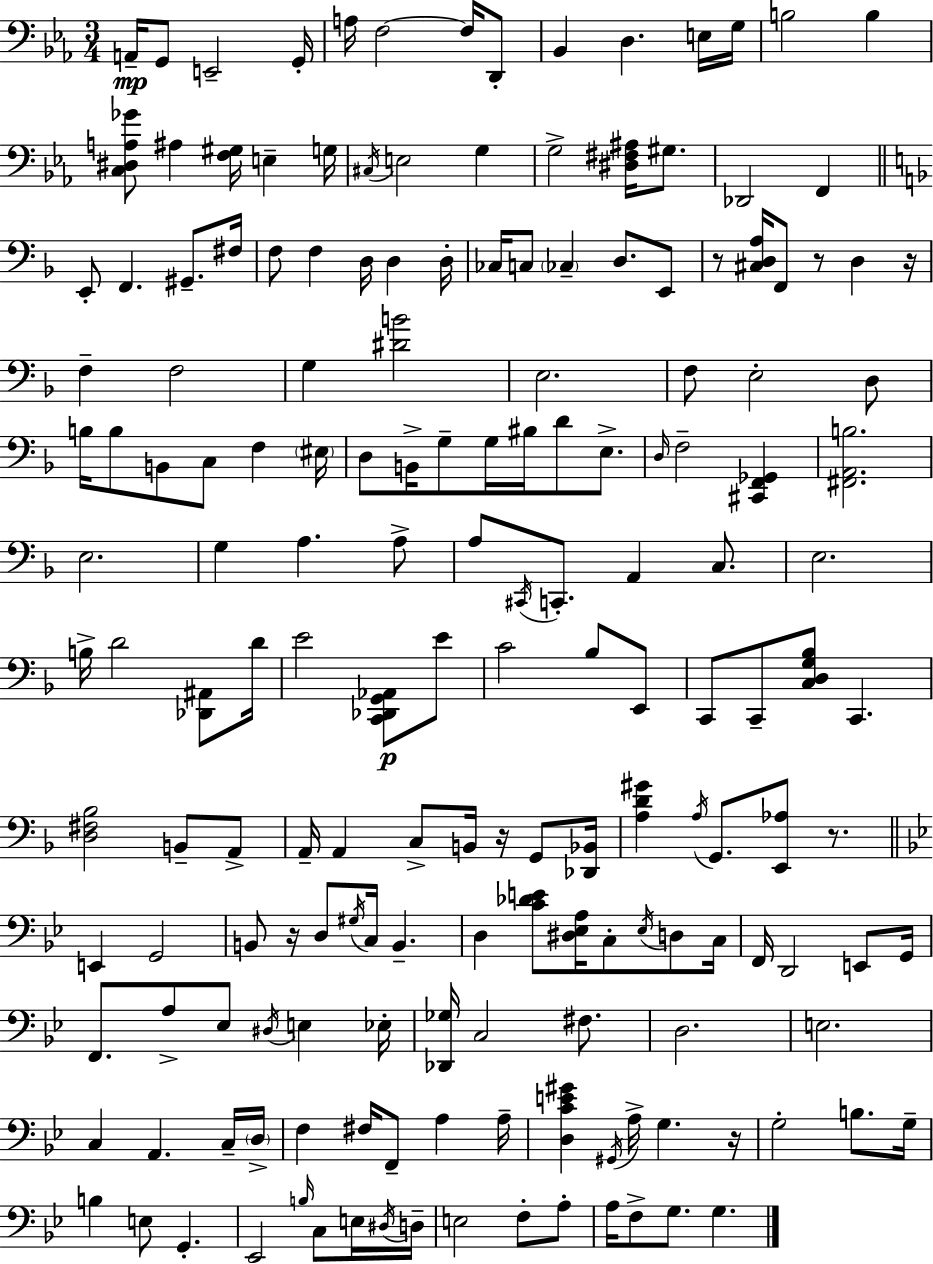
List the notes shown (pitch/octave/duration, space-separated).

A2/s G2/e E2/h G2/s A3/s F3/h F3/s D2/e Bb2/q D3/q. E3/s G3/s B3/h B3/q [C3,D#3,A3,Gb4]/e A#3/q [F3,G#3]/s E3/q G3/s {C#3/s} E3/h G3/q G3/h [D#3,F#3,A#3]/s G#3/e. Db2/h F2/q E2/e F2/q. G#2/e. F#3/s F3/e F3/q D3/s D3/q D3/s Cb3/s C3/e Cb3/q D3/e. E2/e R/e [C#3,D3,A3]/s F2/e R/e D3/q R/s F3/q F3/h G3/q [D#4,B4]/h E3/h. F3/e E3/h D3/e B3/s B3/e B2/e C3/e F3/q E#3/s D3/e B2/s G3/e G3/s B#3/s D4/e E3/e. {D3/s} F3/h [C#2,F2,Gb2]/q [F#2,A2,B3]/h. E3/h. G3/q A3/q. A3/e A3/e {C#2/s} C2/e. A2/q C3/e. E3/h. B3/s D4/h [Db2,A#2]/e D4/s E4/h [C2,Db2,G2,Ab2]/e E4/e C4/h Bb3/e E2/e C2/e C2/e [C3,D3,G3,Bb3]/e C2/q. [D3,F#3,Bb3]/h B2/e A2/e A2/s A2/q C3/e B2/s R/s G2/e [Db2,Bb2]/s [A3,D4,G#4]/q {A3/s} G2/e. [E2,Ab3]/e R/e. E2/q G2/h B2/e R/s D3/e {G#3/s} C3/s B2/q. D3/q [C4,Db4,E4]/e [D#3,Eb3,A3]/s C3/e {Eb3/s} D3/e C3/s F2/s D2/h E2/e G2/s F2/e. A3/e Eb3/e {D#3/s} E3/q Eb3/s [Db2,Gb3]/s C3/h F#3/e. D3/h. E3/h. C3/q A2/q. C3/s D3/s F3/q F#3/s F2/e A3/q A3/s [D3,C4,E4,G#4]/q {G#2/s} A3/s G3/q. R/s G3/h B3/e. G3/s B3/q E3/e G2/q. Eb2/h {B3/s} C3/e E3/s {D#3/s} D3/s E3/h F3/e A3/e A3/s F3/e G3/e. G3/q.